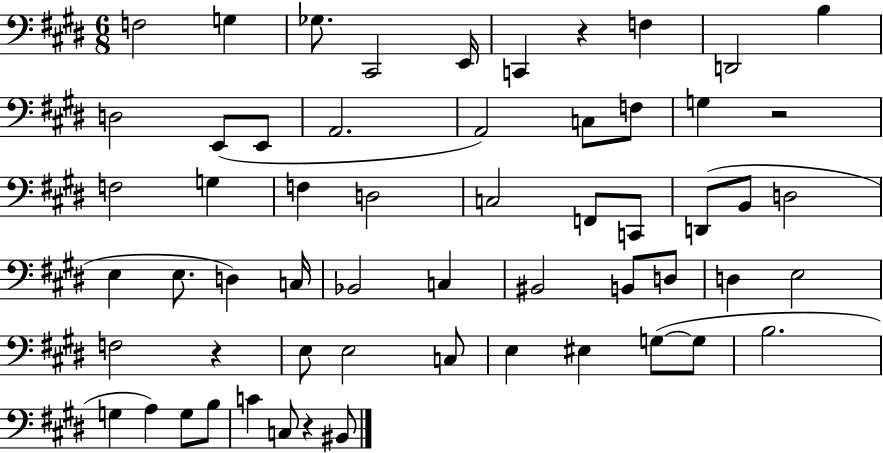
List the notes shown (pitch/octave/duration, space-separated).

F3/h G3/q Gb3/e. C#2/h E2/s C2/q R/q F3/q D2/h B3/q D3/h E2/e E2/e A2/h. A2/h C3/e F3/e G3/q R/h F3/h G3/q F3/q D3/h C3/h F2/e C2/e D2/e B2/e D3/h E3/q E3/e. D3/q C3/s Bb2/h C3/q B#2/h B2/e D3/e D3/q E3/h F3/h R/q E3/e E3/h C3/e E3/q E#3/q G3/e G3/e B3/h. G3/q A3/q G3/e B3/e C4/q C3/e R/q B#2/e